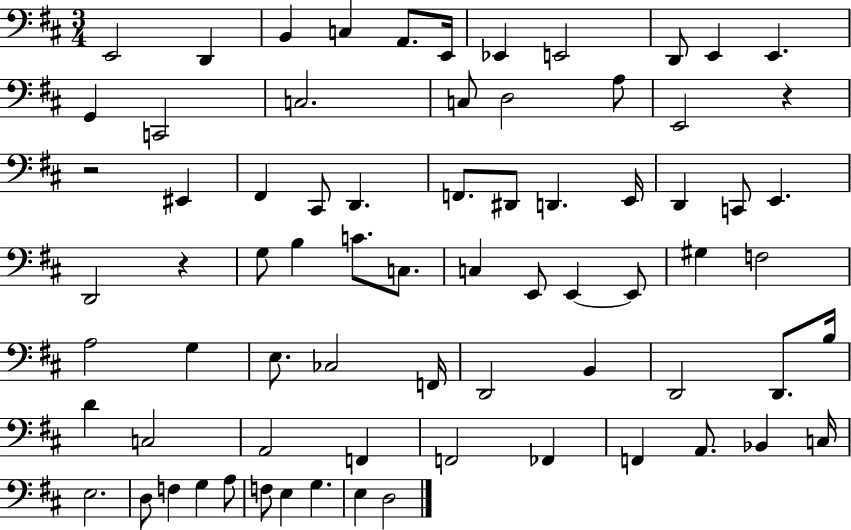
{
  \clef bass
  \numericTimeSignature
  \time 3/4
  \key d \major
  e,2 d,4 | b,4 c4 a,8. e,16 | ees,4 e,2 | d,8 e,4 e,4. | \break g,4 c,2 | c2. | c8 d2 a8 | e,2 r4 | \break r2 eis,4 | fis,4 cis,8 d,4. | f,8. dis,8 d,4. e,16 | d,4 c,8 e,4. | \break d,2 r4 | g8 b4 c'8. c8. | c4 e,8 e,4~ e,8 | gis4 f2 | \break a2 g4 | e8. ces2 f,16 | d,2 b,4 | d,2 d,8. b16 | \break d'4 c2 | a,2 f,4 | f,2 fes,4 | f,4 a,8. bes,4 c16 | \break e2. | d8 f4 g4 a8 | f8 e4 g4. | e4 d2 | \break \bar "|."
}